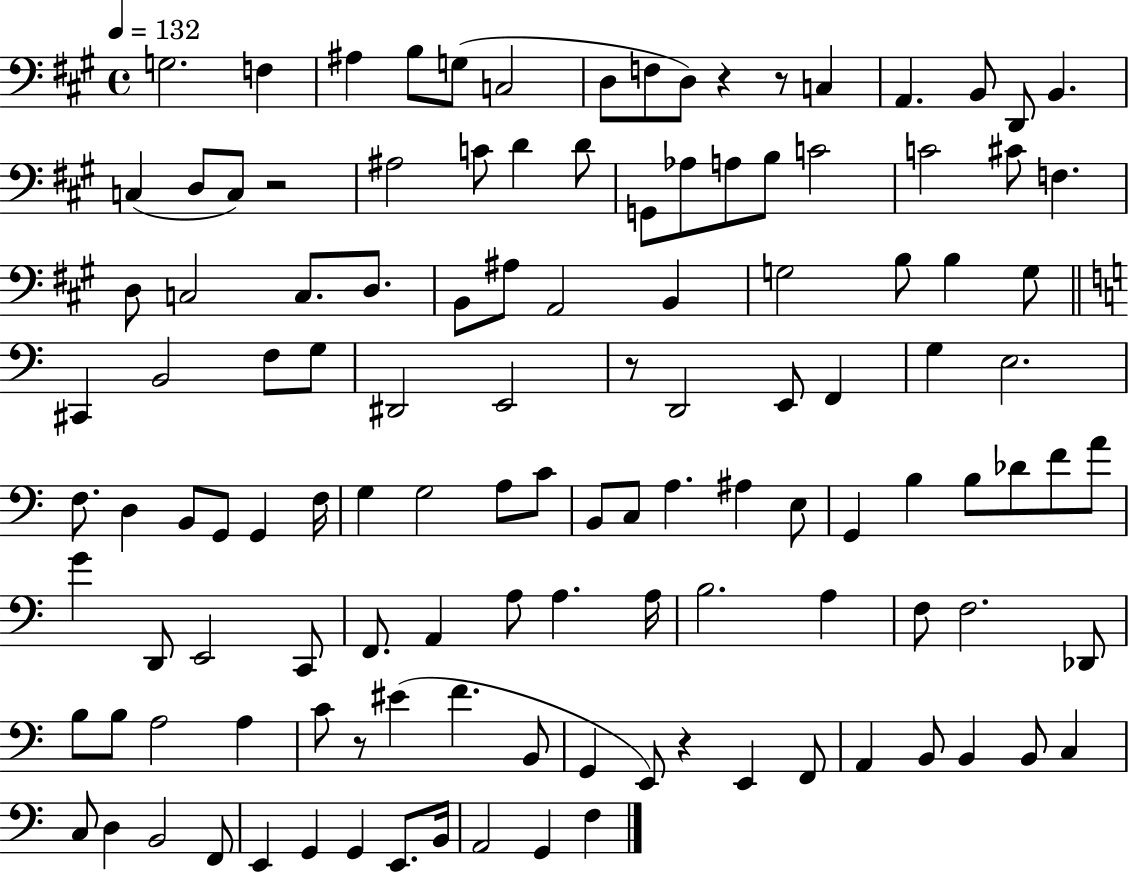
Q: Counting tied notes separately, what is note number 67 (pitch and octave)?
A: E3